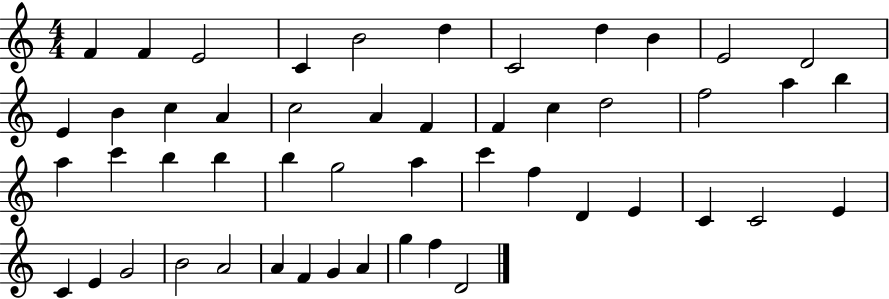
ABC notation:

X:1
T:
M:4/4
L:1/8
K:C
F2 F2 E4 | C2 B4 d2 | C4 d2 B2 | E4 D4 |
E2 B2 c2 A2 | c4 A2 F2 | F2 c2 d4 | f4 a2 b2 |
a2 c'2 b2 b2 | b2 g4 a2 | c'2 f2 D2 E2 | C2 C4 E2 |
C2 E2 G4 | B4 A4 | A2 F2 G2 A2 | g2 f2 D4 |]